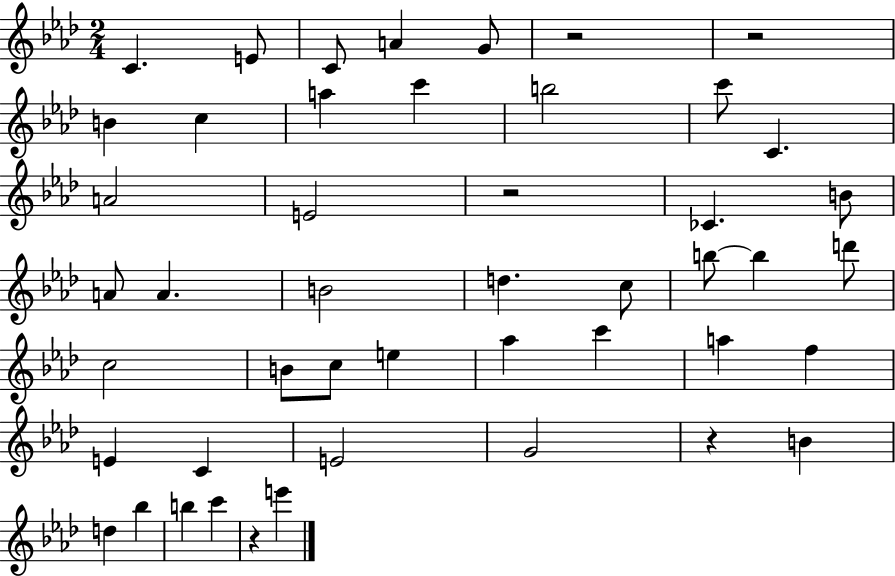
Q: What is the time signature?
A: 2/4